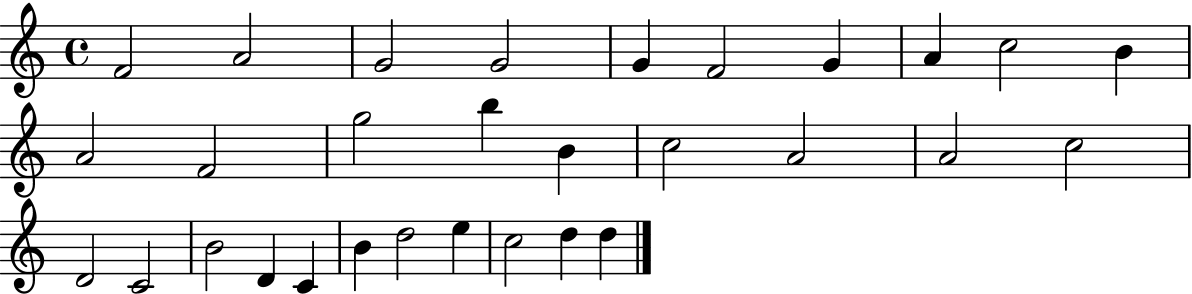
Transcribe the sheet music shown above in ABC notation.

X:1
T:
M:C
L:1/8
K:C
F4 A4 | G4 G4 | G2 F4 G2 | A2 c4 B2 |
A4 F4 | g4 b2 B2 | c4 A4 | A4 c4 |
D4 C4 | B4 D2 C2 | B2 d4 e2 | c4 d2 d2 |]